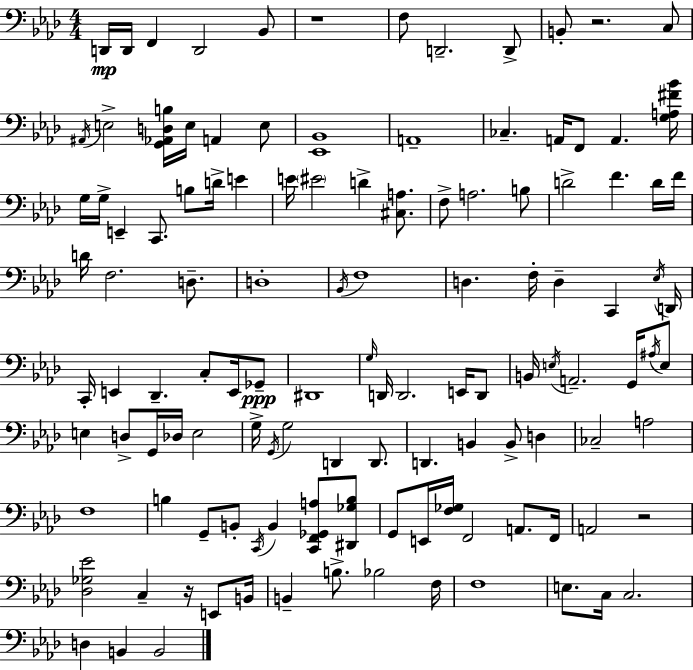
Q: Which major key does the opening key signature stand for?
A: Ab major